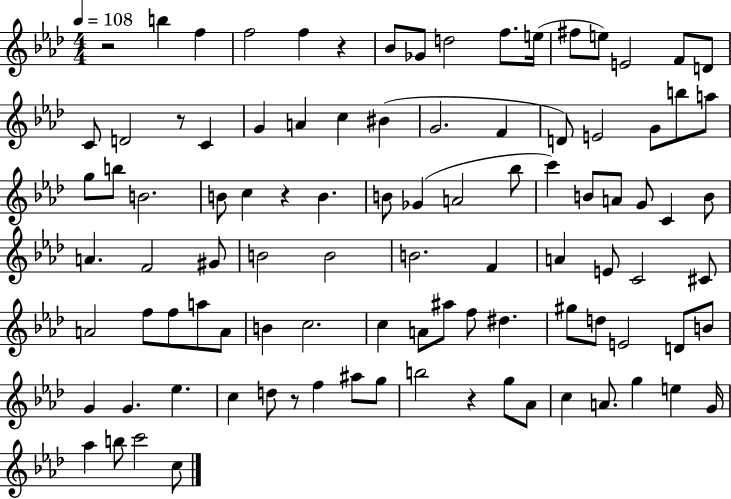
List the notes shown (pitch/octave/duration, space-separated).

R/h B5/q F5/q F5/h F5/q R/q Bb4/e Gb4/e D5/h F5/e. E5/s F#5/e E5/e E4/h F4/e D4/e C4/e D4/h R/e C4/q G4/q A4/q C5/q B#4/q G4/h. F4/q D4/e E4/h G4/e B5/e A5/e G5/e B5/e B4/h. B4/e C5/q R/q B4/q. B4/e Gb4/q A4/h Bb5/e C6/q B4/e A4/e G4/e C4/q B4/e A4/q. F4/h G#4/e B4/h B4/h B4/h. F4/q A4/q E4/e C4/h C#4/e A4/h F5/e F5/e A5/e A4/e B4/q C5/h. C5/q A4/e A#5/e F5/e D#5/q. G#5/e D5/e E4/h D4/e B4/e G4/q G4/q. Eb5/q. C5/q D5/e R/e F5/q A#5/e G5/e B5/h R/q G5/e Ab4/e C5/q A4/e. G5/q E5/q G4/s Ab5/q B5/e C6/h C5/e